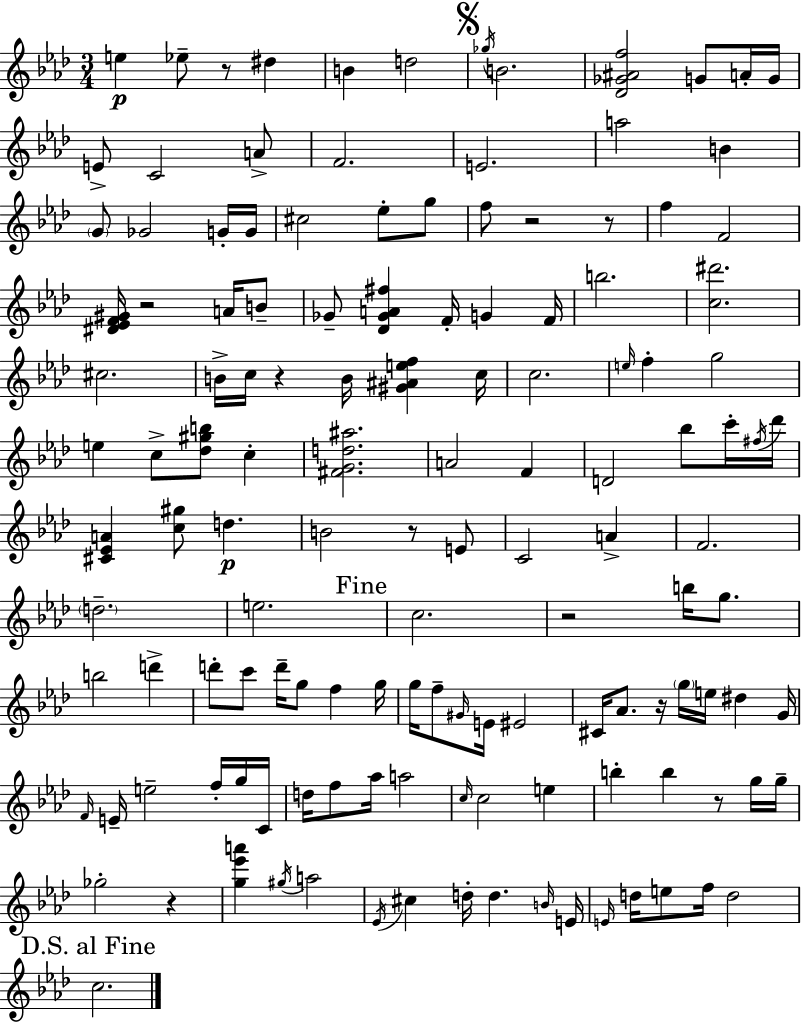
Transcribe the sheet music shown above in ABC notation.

X:1
T:
M:3/4
L:1/8
K:Ab
!p!=e2 !tenuto!_e z ^d2 | =B2 =d4 !segno!| {/_g/2} =B6 | [D_G^Af]4 =G .=A/2 =G/2 |
!accent!=E C4 !accent!=A | F6 | =E6 | =a4 =B2 |
G _G4 .=G/2 =G/2 | ^c4 .e g | f z4 z | f2 F4 |
[^DEF^G]/2 z4 =A/2 !tenuto!=B | !tenuto!_G [D_G=A^f]2 .=F/2 =G2 =F/2 | =b6 | [c^d']6 |
^c6 | !accent!=B/2 c/2 z2 =B/2 [^G^A=ef]2 c/2 | c6 | {=e/2} .f2 g4 |
=e2 !accent!c [d^g=b] .c2 | [^FG=d^a]6 | =A4 F2 | =D4 b .c'/2 {/^f/2} _d'/2 |
[^CE=A]2 [=c^g] !p!=d3 | =B4 z =E | C4 !accent!=A2 | F6 |
!tenuto!=d6 | =e6 "^Fine"| c6 | z4 =b/2 g3/2 |
=b4 !accent!=d'2 | .=d' c' !tenuto!=d'/2 g f2 g/2 | g/2 !tenuto!f {^G/2} =E/2 ^E4 | ^C/2 A3/2 z/2 g/2 =e/2 ^d2 G/2 |
{F/2} !tenuto!=E/2 !tenuto!=e4 .f/2 g/2 C/2 | =d/2 f a/2 =a4 | {c/2} c4 =e2 | .=b2 =b2 z g/2 !tenuto!g/2 |
._g4 z2 | [ge'=a']2 {/^g/2} =a4 | {/E/2} ^c2 .=d/2 =d3 {=B/2} =E/2 | {=E/2} =d/2 =e f/2 =d4 |
c6 "^D.S. al Fine"|]